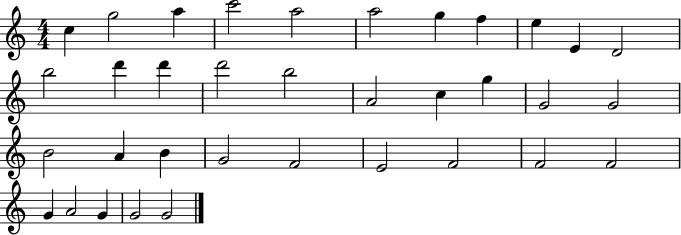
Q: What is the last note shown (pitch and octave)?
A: G4